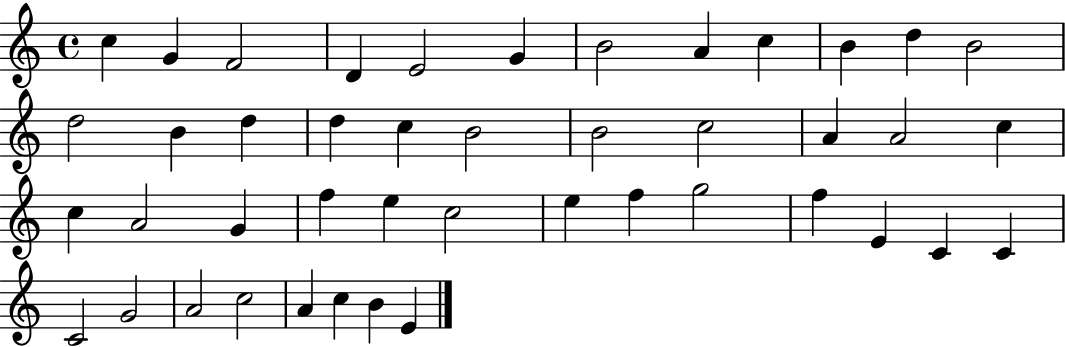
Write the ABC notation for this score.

X:1
T:
M:C
L:1/8
K:C
c2 G2 F4 | D2 E4 G2 | B4 A2 c2 | B2 d2 B4 |
d4 B2 d2 | d2 c2 B4 | B4 c4 | A2 A4 c2 |
c2 A4 G2 | f2 e2 c4 | e2 f2 g4 | f2 E2 C2 C2 |
C4 G4 | A4 c4 | A2 c2 B2 E2 |]